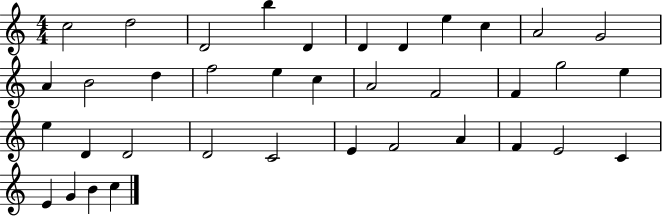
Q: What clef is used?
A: treble